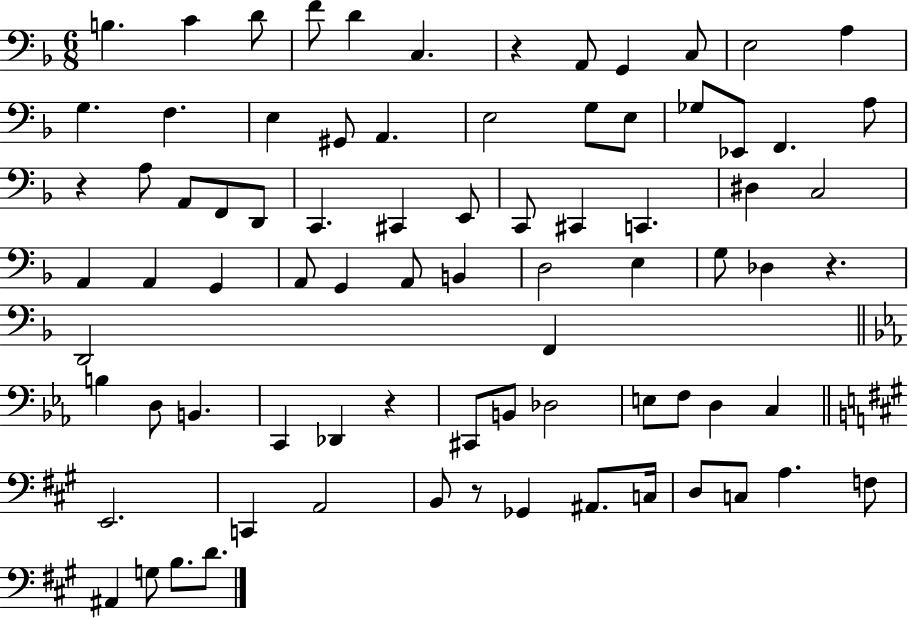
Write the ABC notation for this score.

X:1
T:
M:6/8
L:1/8
K:F clef=bass
=B,3 C2 D | F D2 C,3 | z2 A,, G,,2 C, | E,4 A,2 |
G,3 F,3 | E,2 ^G,, A,,3 | E,4 G, E, | _G, _E,, F,,3 A, |
z2 A, A,, F,, D,, | C,,3 ^C,,2 E,, | C,, ^C,,2 =C,,3 | ^D,2 C,4 |
A,,2 A,,2 G,,2 | A,, G,,2 A,, =B,,2 | D,4 E,2 | G, _D,2 z3 |
D,,4 F,,2 ||
K:Eb clef=bass
=B,2 D, =B,,3 | C,,2 _D,,2 z2 | ^C,, =B,, _D,4 | =E, F, D,2 C,2 ||
K:A clef=bass
E,,6 | =C,,2 A,,4 | B,, z _G,,2 ^A,,3/2 =C,/2 | D, =C, A,3 =F, |
^A,,2 =G, B,3/2 D3/2 |]